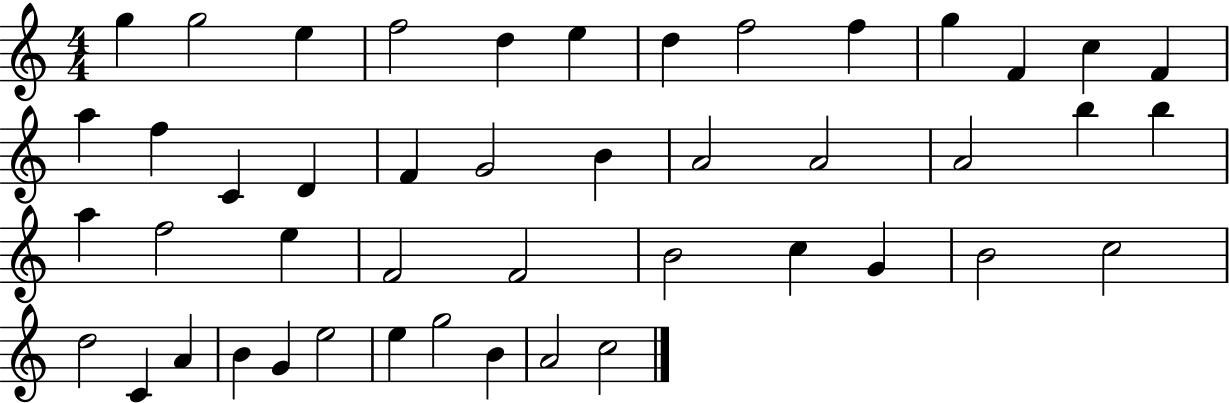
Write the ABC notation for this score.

X:1
T:
M:4/4
L:1/8
K:C
g2 g4 e2 | f4 d2 e2 | d2 f4 f2 | g2 F2 c2 F2 |
a2 f2 C2 D2 | F2 G4 B2 | A4 A4 | A4 b2 b2 |
a2 f4 e2 | F4 F4 | B4 c2 G2 | B4 c4 |
d4 C2 A2 | B2 G2 e4 | e2 g4 B2 | A4 c4 |]